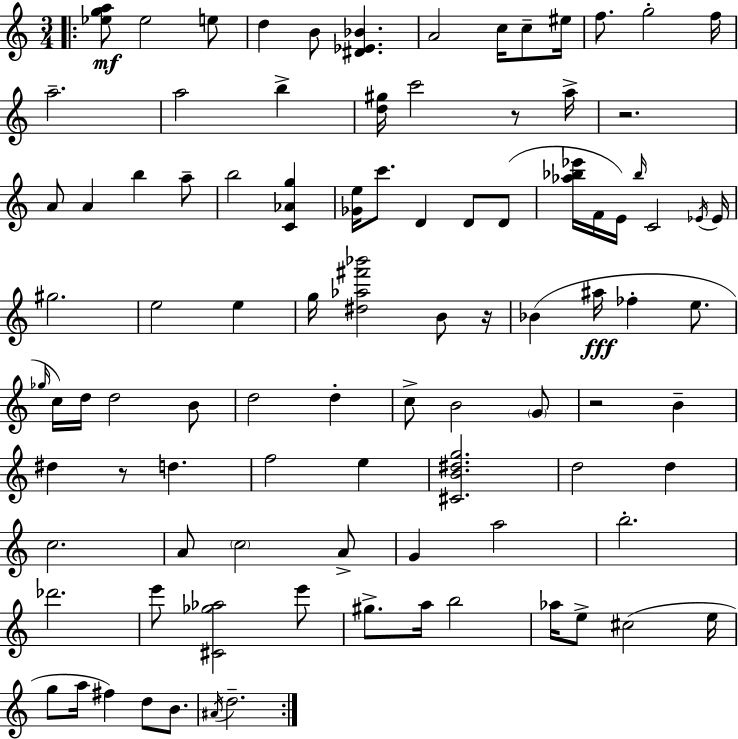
[Eb5,G5,A5]/e Eb5/h E5/e D5/q B4/e [D#4,Eb4,Bb4]/q. A4/h C5/s C5/e E#5/s F5/e. G5/h F5/s A5/h. A5/h B5/q [D5,G#5]/s C6/h R/e A5/s R/h. A4/e A4/q B5/q A5/e B5/h [C4,Ab4,G5]/q [Gb4,E5]/s C6/e. D4/q D4/e D4/e [Ab5,Bb5,Eb6]/s F4/s E4/s {Bb5/s} C4/h {Eb4/s} Eb4/s G#5/h. E5/h E5/q G5/s [D#5,Ab5,F#6,Bb6]/h B4/e R/s Bb4/q A#5/s Fb5/q E5/e. {Gb5/s} C5/s D5/s D5/h B4/e D5/h D5/q C5/e B4/h G4/e R/h B4/q D#5/q R/e D5/q. F5/h E5/q [C#4,B4,D#5,G5]/h. D5/h D5/q C5/h. A4/e C5/h A4/e G4/q A5/h B5/h. Db6/h. E6/e [C#4,Gb5,Ab5]/h E6/e G#5/e. A5/s B5/h Ab5/s E5/e C#5/h E5/s G5/e A5/s F#5/q D5/e B4/e. {A#4/s} D5/h.